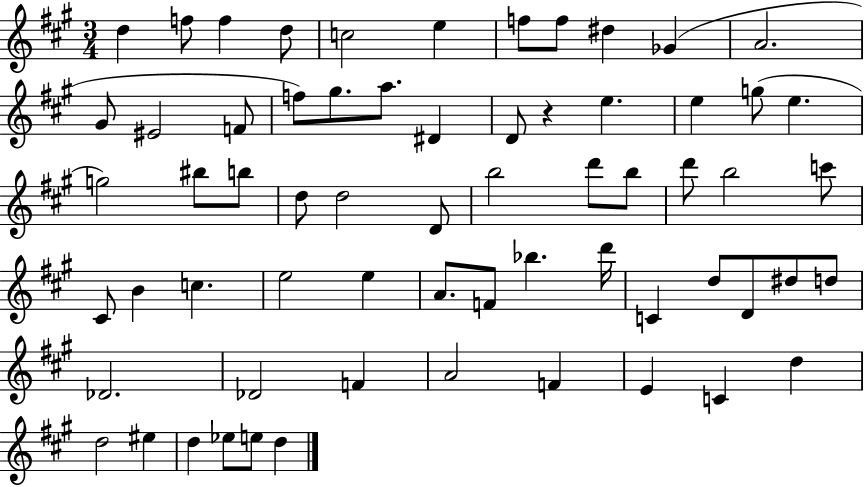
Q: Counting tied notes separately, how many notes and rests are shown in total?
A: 64